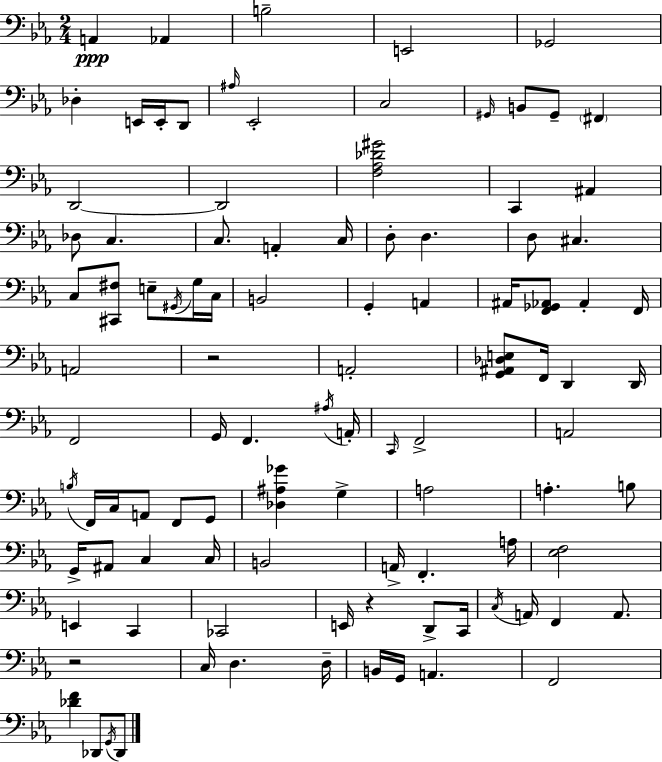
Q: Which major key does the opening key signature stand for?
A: Eb major